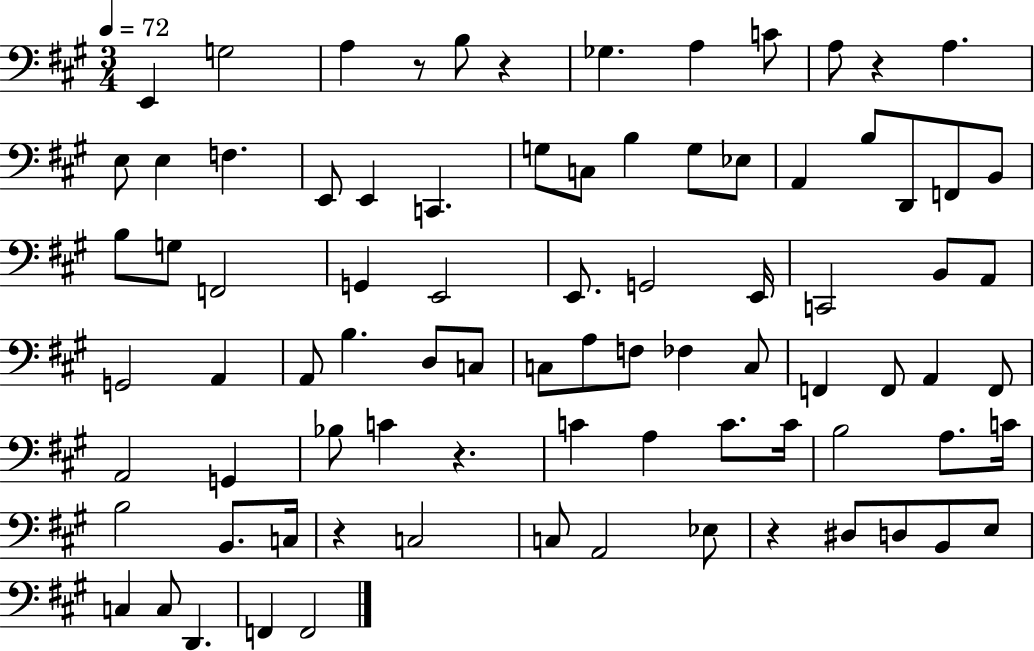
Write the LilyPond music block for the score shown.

{
  \clef bass
  \numericTimeSignature
  \time 3/4
  \key a \major
  \tempo 4 = 72
  e,4 g2 | a4 r8 b8 r4 | ges4. a4 c'8 | a8 r4 a4. | \break e8 e4 f4. | e,8 e,4 c,4. | g8 c8 b4 g8 ees8 | a,4 b8 d,8 f,8 b,8 | \break b8 g8 f,2 | g,4 e,2 | e,8. g,2 e,16 | c,2 b,8 a,8 | \break g,2 a,4 | a,8 b4. d8 c8 | c8 a8 f8 fes4 c8 | f,4 f,8 a,4 f,8 | \break a,2 g,4 | bes8 c'4 r4. | c'4 a4 c'8. c'16 | b2 a8. c'16 | \break b2 b,8. c16 | r4 c2 | c8 a,2 ees8 | r4 dis8 d8 b,8 e8 | \break c4 c8 d,4. | f,4 f,2 | \bar "|."
}